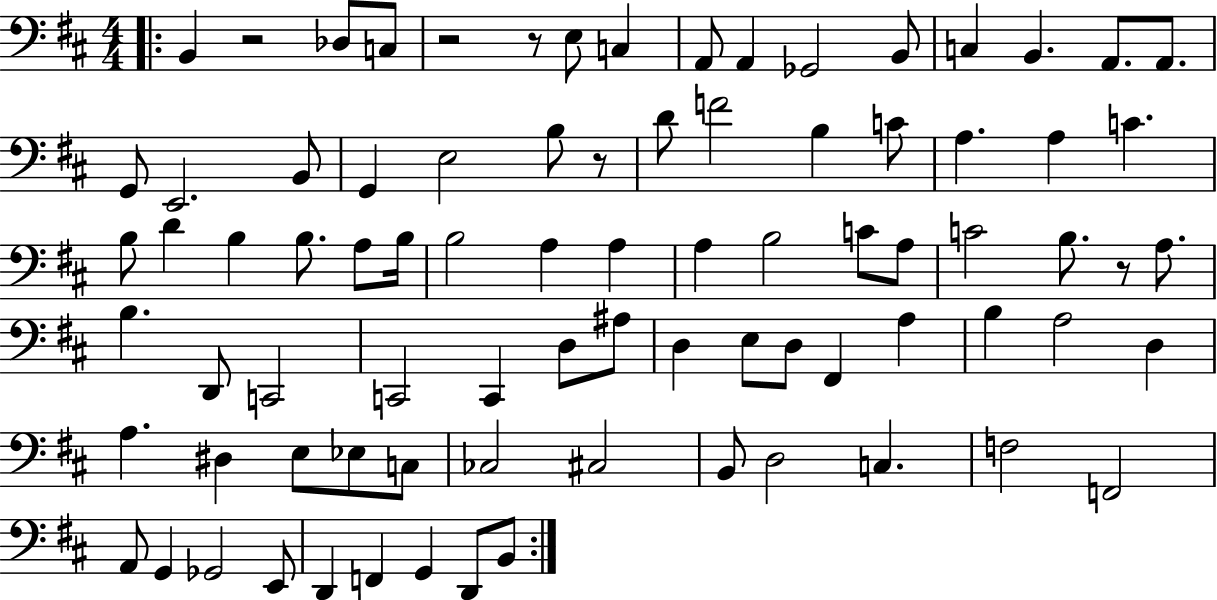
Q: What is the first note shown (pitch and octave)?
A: B2